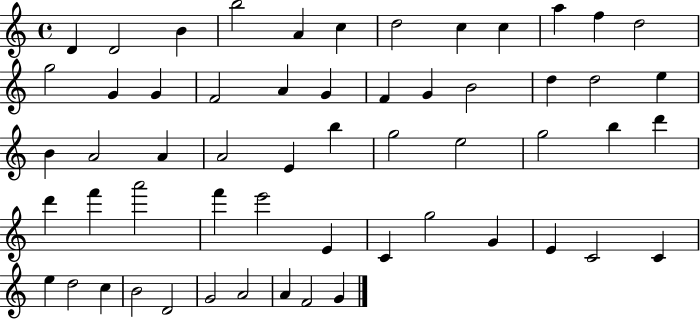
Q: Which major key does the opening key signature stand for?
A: C major